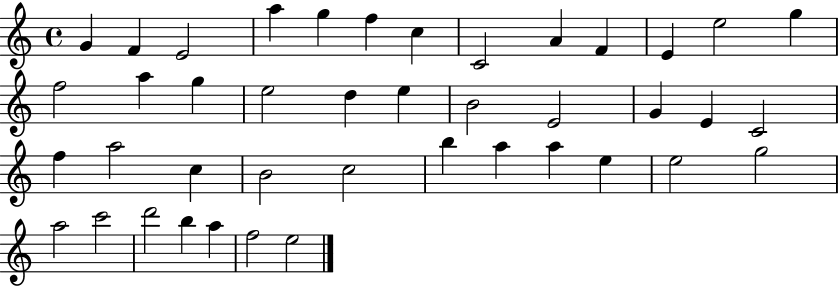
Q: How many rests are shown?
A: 0